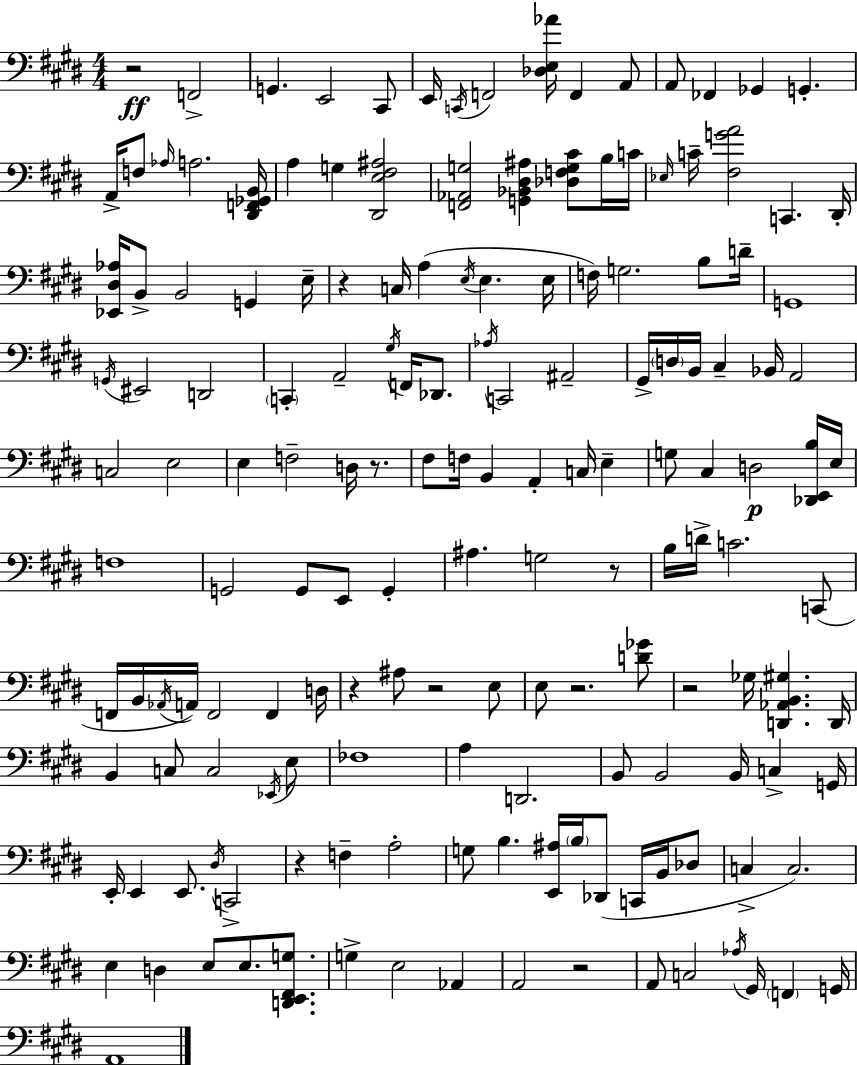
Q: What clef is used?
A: bass